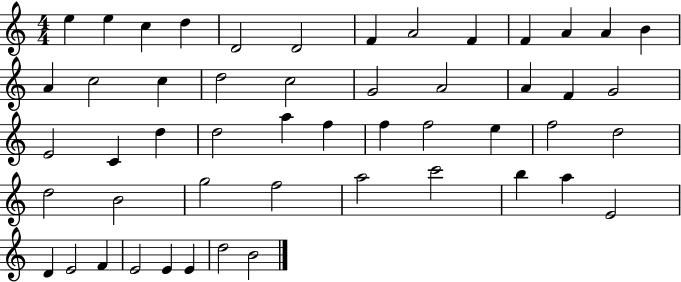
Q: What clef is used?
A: treble